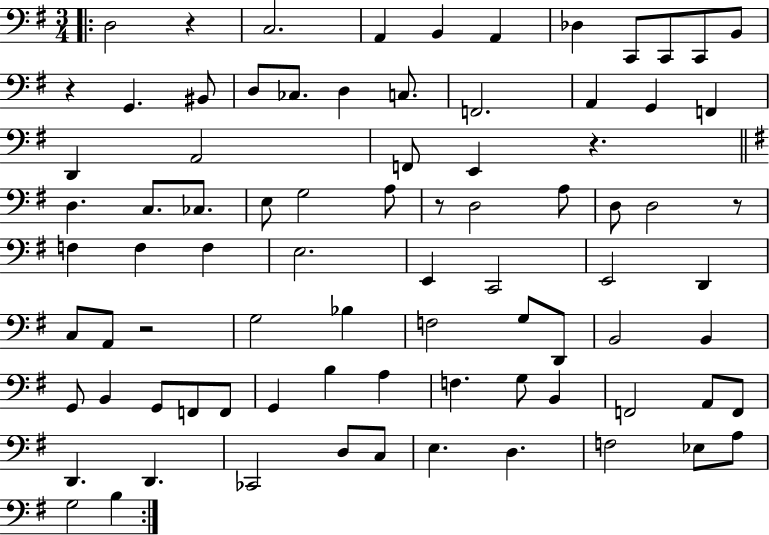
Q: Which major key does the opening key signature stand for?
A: G major